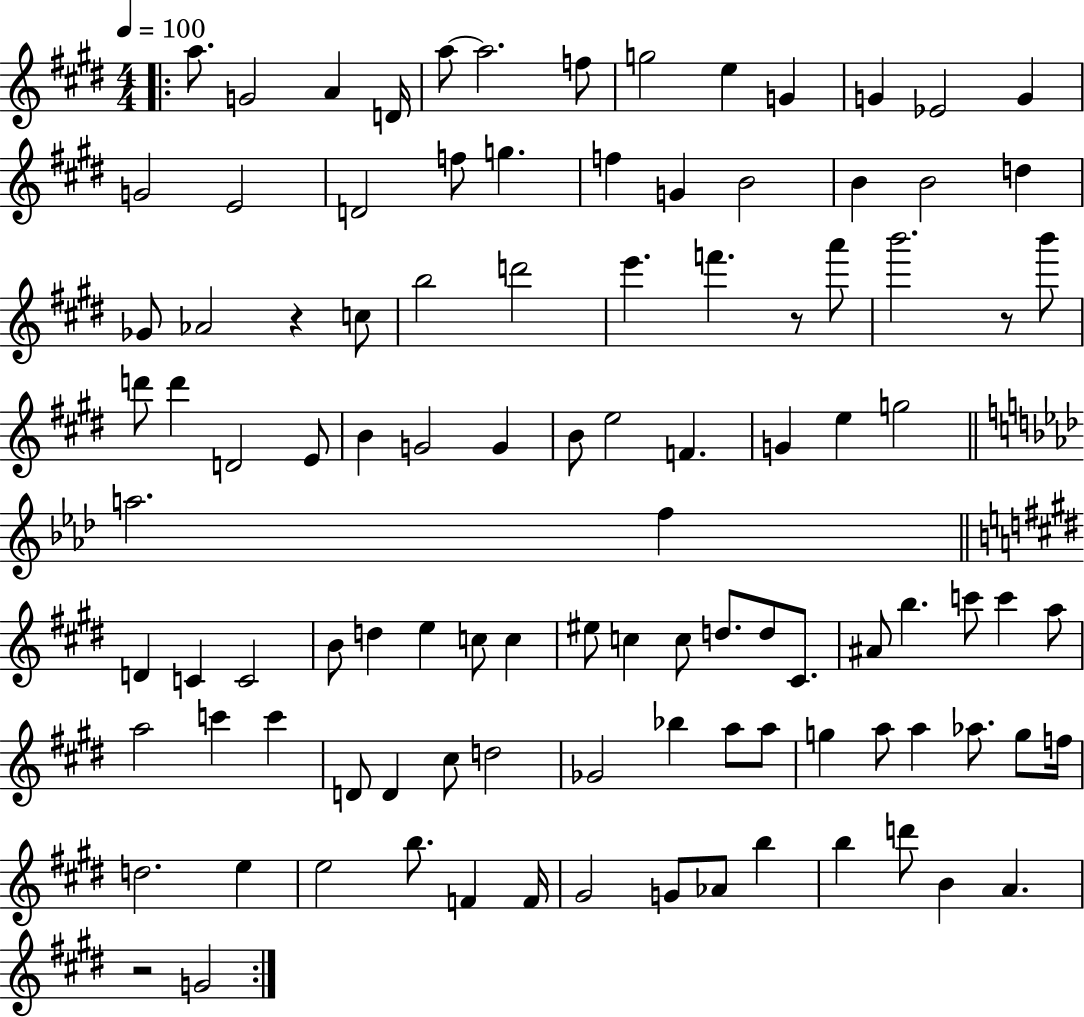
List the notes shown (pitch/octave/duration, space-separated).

A5/e. G4/h A4/q D4/s A5/e A5/h. F5/e G5/h E5/q G4/q G4/q Eb4/h G4/q G4/h E4/h D4/h F5/e G5/q. F5/q G4/q B4/h B4/q B4/h D5/q Gb4/e Ab4/h R/q C5/e B5/h D6/h E6/q. F6/q. R/e A6/e B6/h. R/e B6/e D6/e D6/q D4/h E4/e B4/q G4/h G4/q B4/e E5/h F4/q. G4/q E5/q G5/h A5/h. F5/q D4/q C4/q C4/h B4/e D5/q E5/q C5/e C5/q E#5/e C5/q C5/e D5/e. D5/e C#4/e. A#4/e B5/q. C6/e C6/q A5/e A5/h C6/q C6/q D4/e D4/q C#5/e D5/h Gb4/h Bb5/q A5/e A5/e G5/q A5/e A5/q Ab5/e. G5/e F5/s D5/h. E5/q E5/h B5/e. F4/q F4/s G#4/h G4/e Ab4/e B5/q B5/q D6/e B4/q A4/q. R/h G4/h